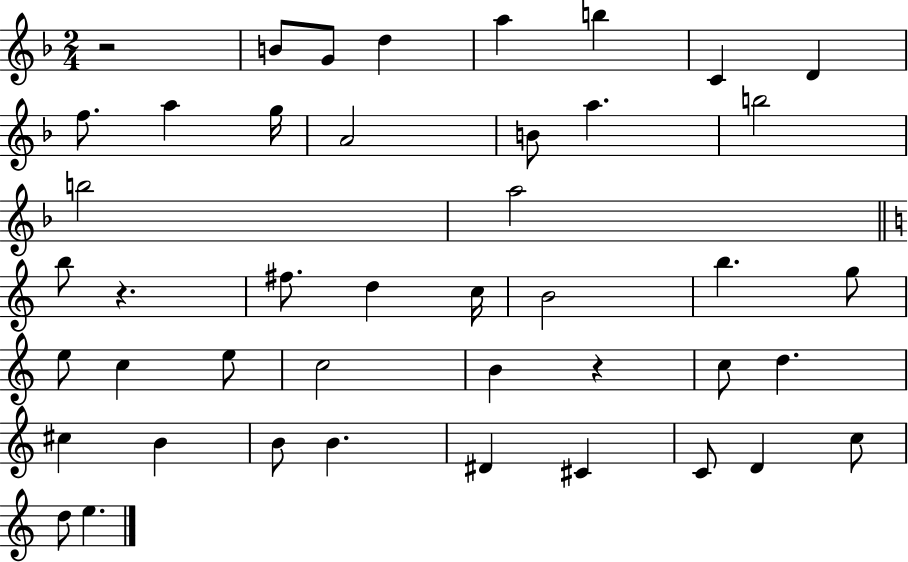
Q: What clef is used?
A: treble